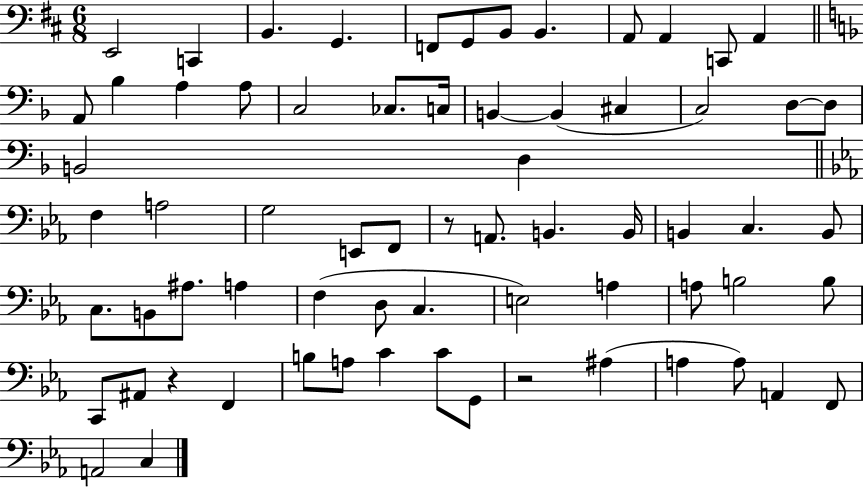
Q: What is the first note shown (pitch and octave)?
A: E2